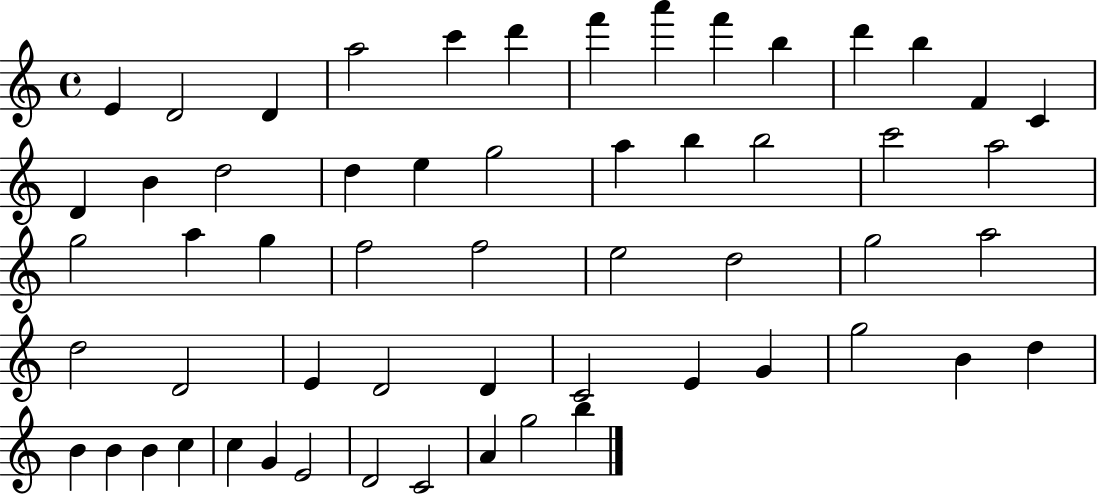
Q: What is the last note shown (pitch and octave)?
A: B5